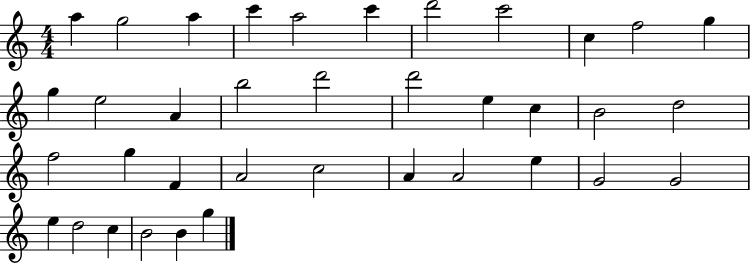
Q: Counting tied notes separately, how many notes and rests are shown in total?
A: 37